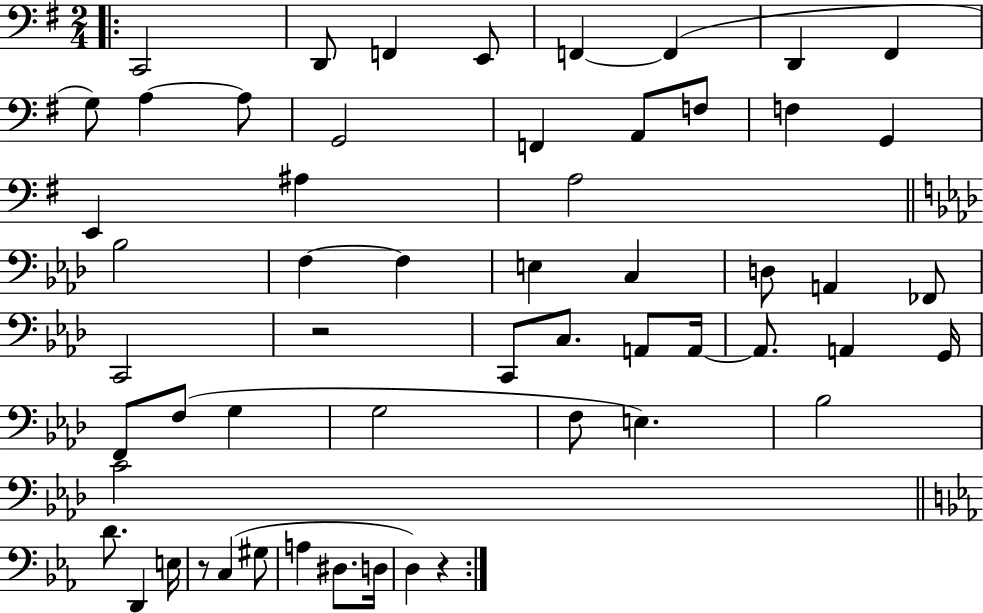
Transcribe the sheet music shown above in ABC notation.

X:1
T:
M:2/4
L:1/8
K:G clef=bass
|: C,,4 | D,, =F,,2 E,, | =F,,2- (=F,,2 | D,,2 F,,2 |
G,) A,2- A, | G,,4 | =F,,2 A,, =F, | =F,2 G,,2 |
E,,2 ^A,2 | A,4 ||
K:Fm clef=bass
B,4 | F,2- F,2 | =E,2 C,2 | =D, =A,,2 _F,, |
C,,4 | z4 | C,, C,3/2 =A,, =A,,/2- | =A,,3/2 =A,,2 G,,/2 |
F,, (F, G,2 | G,4 | F, =E,3) | B,4 |
C4 ||
K:Eb clef=bass
D3/2 D,,2 =E,/2 | z (C,2 ^G, | =A,2 ^D,3/2 =D,/2 | D,2) z2 :|